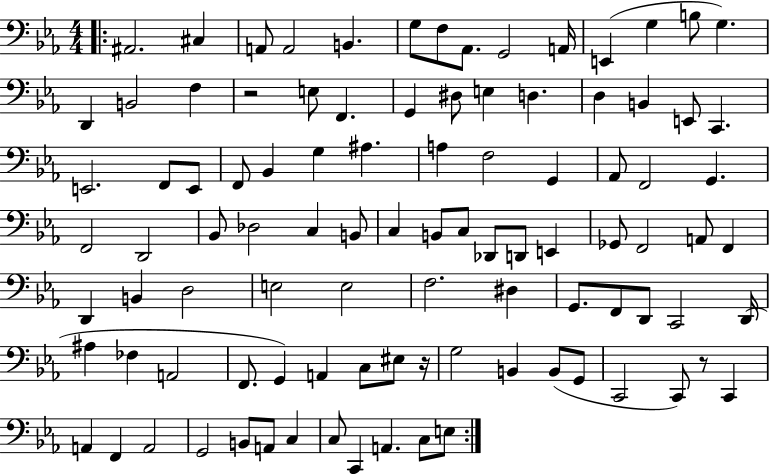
X:1
T:
M:4/4
L:1/8
K:Eb clef=bass
|: ^A,,6 ^C,2 | =A,, =A,,4 =B,,3 | G, F, A,,3/2 G,,4 =A,,/2 | (=E,,2 G,2 =B, G,3) |
D,,2 =B,,4 F,2 | z4 =E, F,,3 | G,,2 ^D, =E,2 =D,3 | D,2 =B,,2 =E,, C,,3 |
=E,,6 F,, =E,, | F,, B,,2 G,2 ^A,3 | =A,2 F,4 G,,2 | A,, F,,4 G,,3 |
F,,4 D,,4 | B,, _D,4 C,2 =B,, | C,2 =B,, C, _D,, =D,, =E,,2 | _G,, F,,4 =A,, F,,2 |
D,,2 =B,,2 D,4 | =E,4 =E,4 | F,6 ^D,2 | G,,3/2 F,, D,, C,,4 (D,,/2 |
^A,2 _F,2 =A,,4 | F,,3/2 G,,2) =A,,2 C, ^E, z/2 | G,4 =B,,2 (=B,, G,, | C,,4 C,,) z C,,2 |
=A,,2 F,,2 =A,,4 | G,,4 =B,, =A,, C,2 | C, C,,2 =A,,3 C, =E, :|